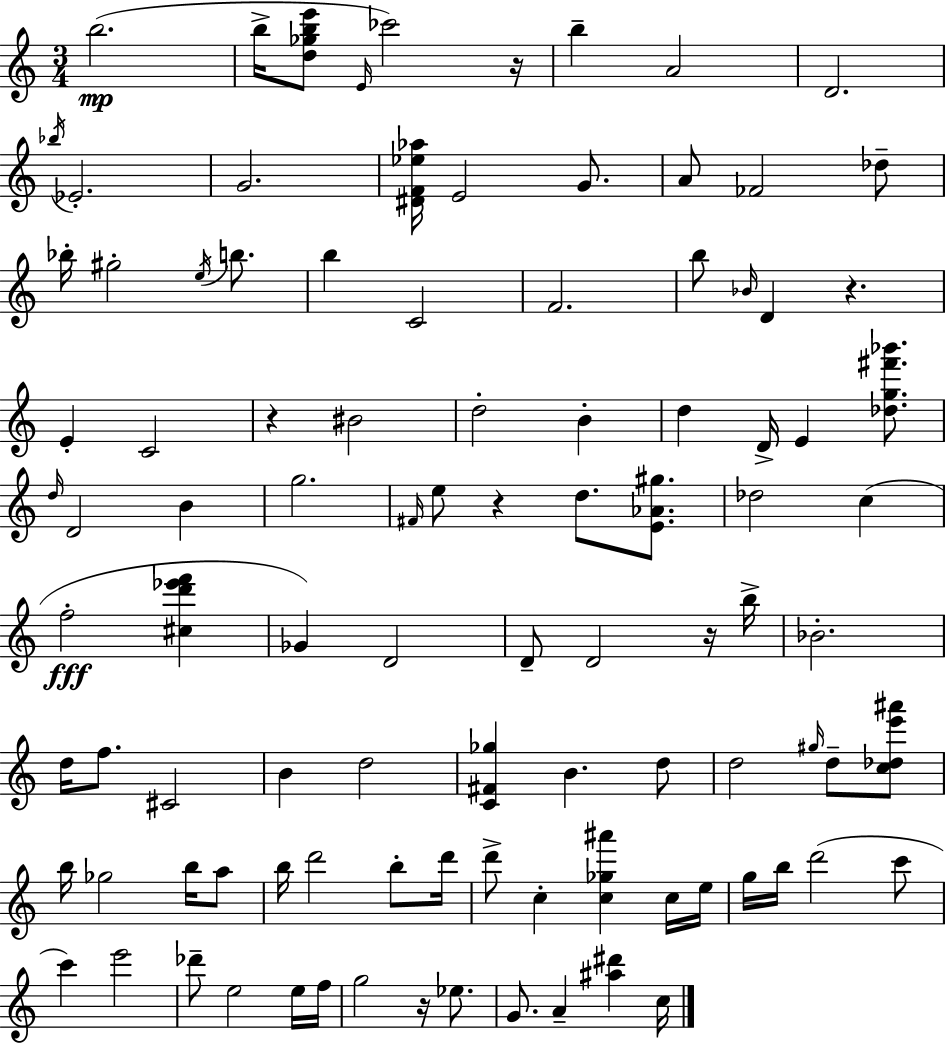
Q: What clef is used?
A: treble